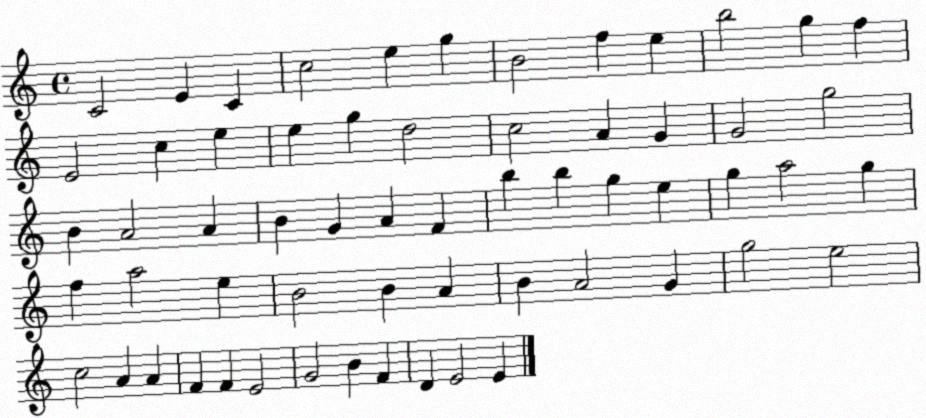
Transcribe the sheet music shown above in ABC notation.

X:1
T:
M:C
L:1/8
K:C
C4 E2 C2 | c4 e2 g2 | B4 f2 e2 | b4 g2 f2 |
E4 c2 e2 | e2 g2 d4 | c4 A2 G2 | G4 g4 |
B2 A4 A2 | B2 G2 A2 F2 | b2 b2 g2 e2 | g2 a4 g2 |
f2 a4 e2 | B4 B2 A2 | B2 A4 G2 | g4 e4 |
c4 A2 A2 | F2 F2 E4 | G4 B2 F2 | D2 E4 E2 |]